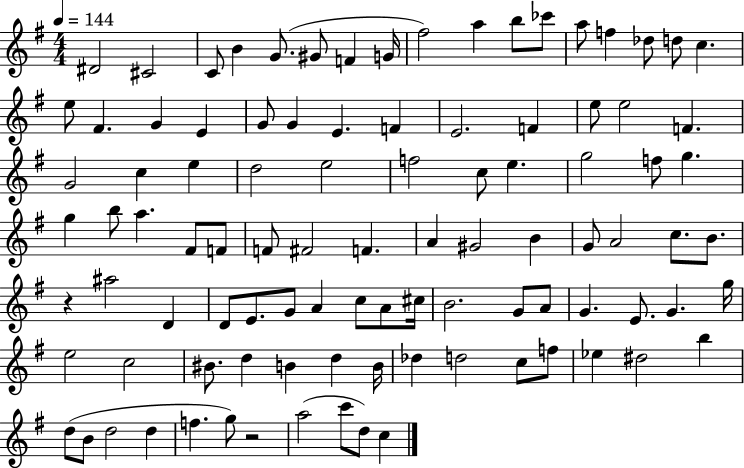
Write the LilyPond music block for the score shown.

{
  \clef treble
  \numericTimeSignature
  \time 4/4
  \key g \major
  \tempo 4 = 144
  dis'2 cis'2 | c'8 b'4 g'8.( gis'8 f'4 g'16 | fis''2) a''4 b''8 ces'''8 | a''8 f''4 des''8 d''8 c''4. | \break e''8 fis'4. g'4 e'4 | g'8 g'4 e'4. f'4 | e'2. f'4 | e''8 e''2 f'4. | \break g'2 c''4 e''4 | d''2 e''2 | f''2 c''8 e''4. | g''2 f''8 g''4. | \break g''4 b''8 a''4. fis'8 f'8 | f'8 fis'2 f'4. | a'4 gis'2 b'4 | g'8 a'2 c''8. b'8. | \break r4 ais''2 d'4 | d'8 e'8. g'8 a'4 c''8 a'8 cis''16 | b'2. g'8 a'8 | g'4. e'8. g'4. g''16 | \break e''2 c''2 | bis'8. d''4 b'4 d''4 b'16 | des''4 d''2 c''8 f''8 | ees''4 dis''2 b''4 | \break d''8( b'8 d''2 d''4 | f''4. g''8) r2 | a''2( c'''8 d''8) c''4 | \bar "|."
}